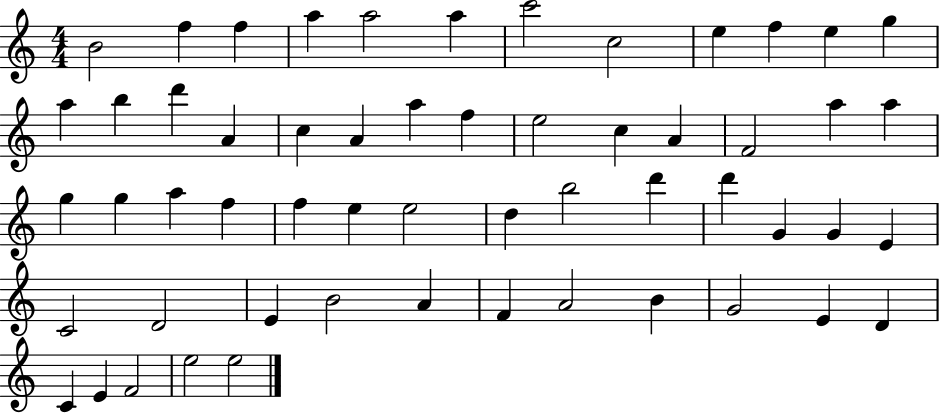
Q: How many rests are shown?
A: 0